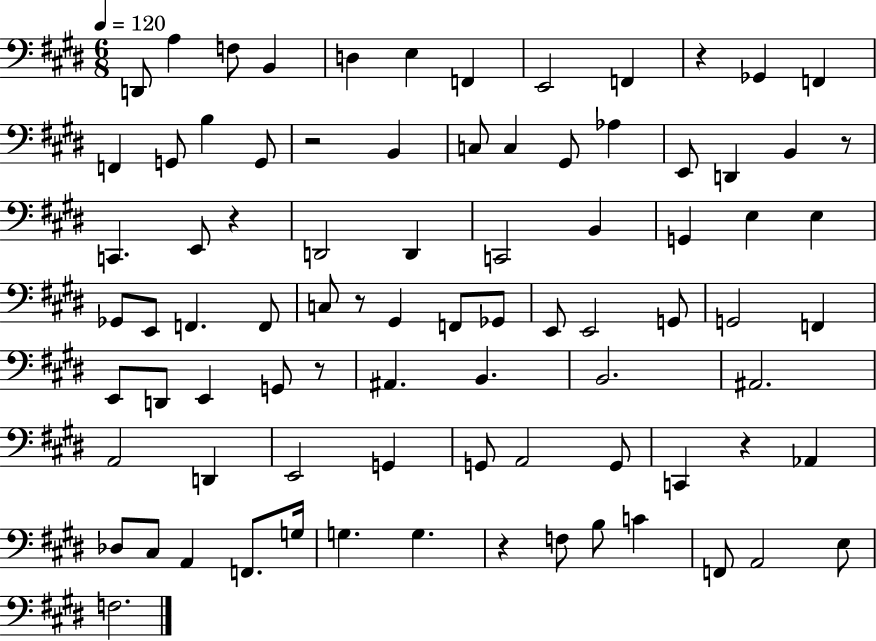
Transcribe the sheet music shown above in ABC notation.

X:1
T:
M:6/8
L:1/8
Q:1/4=120
K:E clef=bass
=D,, A,2 =F, B,,2 | =D,2 E,2 =F,,2 | E,,4 =F,,2 | z2 _G,,2 =F,,2 |
=F,,2 =G,, B,2 =G,, | z4 B,,2 | =C, =C,2 G,, _A,2 | E,, =D,,2 B,,2 z |
=C,,3 E,, z2 | =D,,4 =D,,2 | =C,,4 B,,2 | =G,,2 E,2 E,2 |
_G,, E,, =F,,3 =F,, | =C, z G,,2 =F,, _G,, | E,, E,,4 =G,, | =G,,4 =F,,2 |
E,, =D,, E,,2 =G,, z | ^A,,3 B,,3 | B,,6 | ^A,,6 |
A,,4 =D,,2 | E,,4 =G,,2 | =G,, A,,4 =G,, | =C,,2 z2 _A,,2 |
_D, C, A,,2 =F,,3/2 =G,/2 | =G,3 =G,3 | z2 =F, B, =C2 | =F,, A,,4 E, |
=F,6 |]